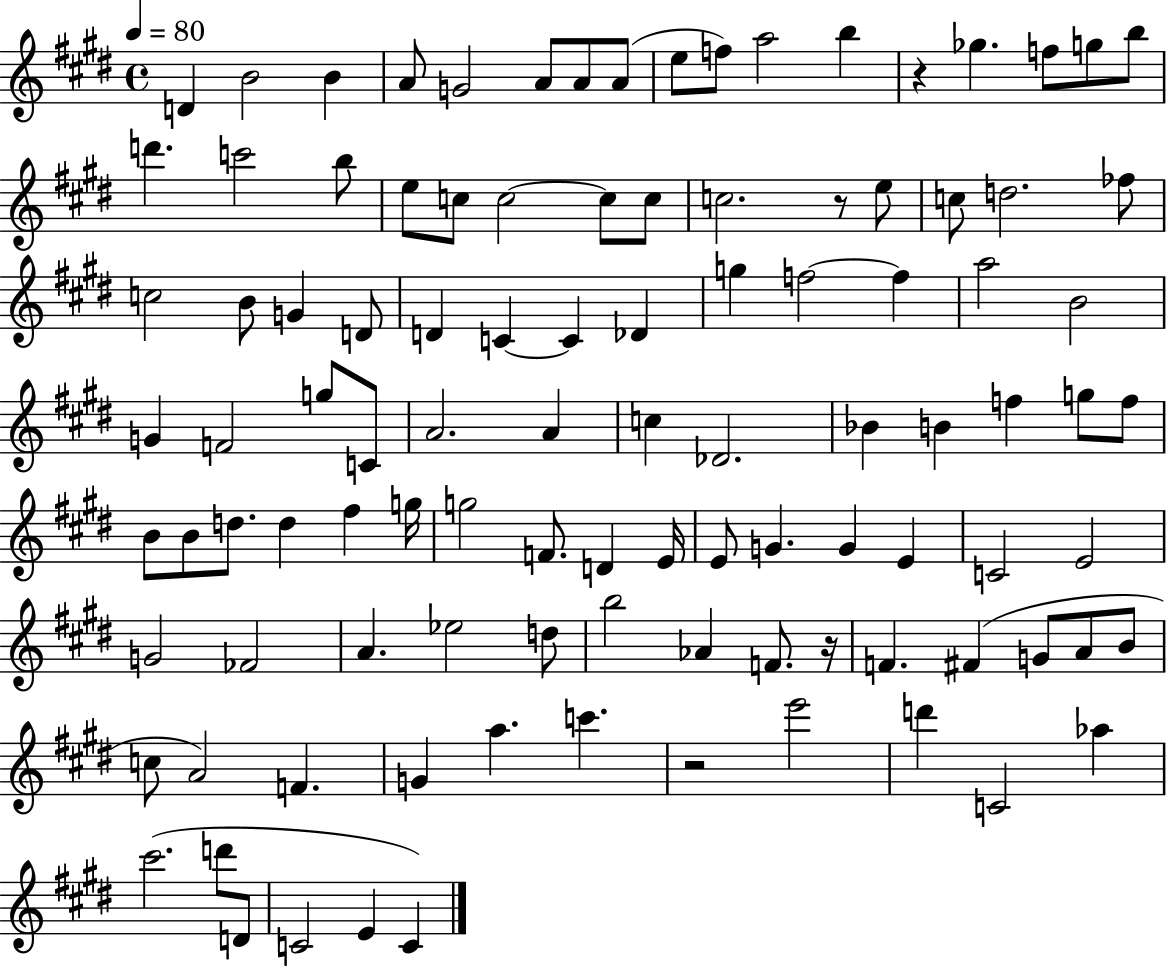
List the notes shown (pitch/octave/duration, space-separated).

D4/q B4/h B4/q A4/e G4/h A4/e A4/e A4/e E5/e F5/e A5/h B5/q R/q Gb5/q. F5/e G5/e B5/e D6/q. C6/h B5/e E5/e C5/e C5/h C5/e C5/e C5/h. R/e E5/e C5/e D5/h. Fb5/e C5/h B4/e G4/q D4/e D4/q C4/q C4/q Db4/q G5/q F5/h F5/q A5/h B4/h G4/q F4/h G5/e C4/e A4/h. A4/q C5/q Db4/h. Bb4/q B4/q F5/q G5/e F5/e B4/e B4/e D5/e. D5/q F#5/q G5/s G5/h F4/e. D4/q E4/s E4/e G4/q. G4/q E4/q C4/h E4/h G4/h Fb4/h A4/q. Eb5/h D5/e B5/h Ab4/q F4/e. R/s F4/q. F#4/q G4/e A4/e B4/e C5/e A4/h F4/q. G4/q A5/q. C6/q. R/h E6/h D6/q C4/h Ab5/q C#6/h. D6/e D4/e C4/h E4/q C4/q